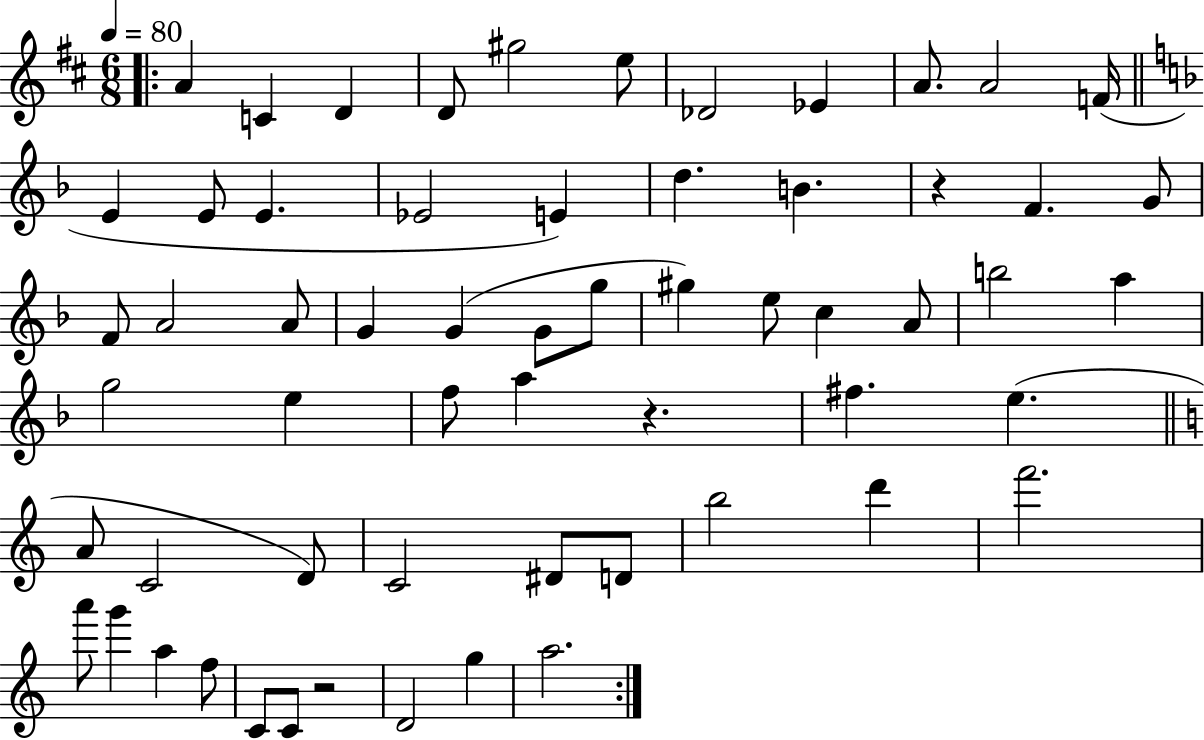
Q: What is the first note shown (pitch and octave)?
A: A4